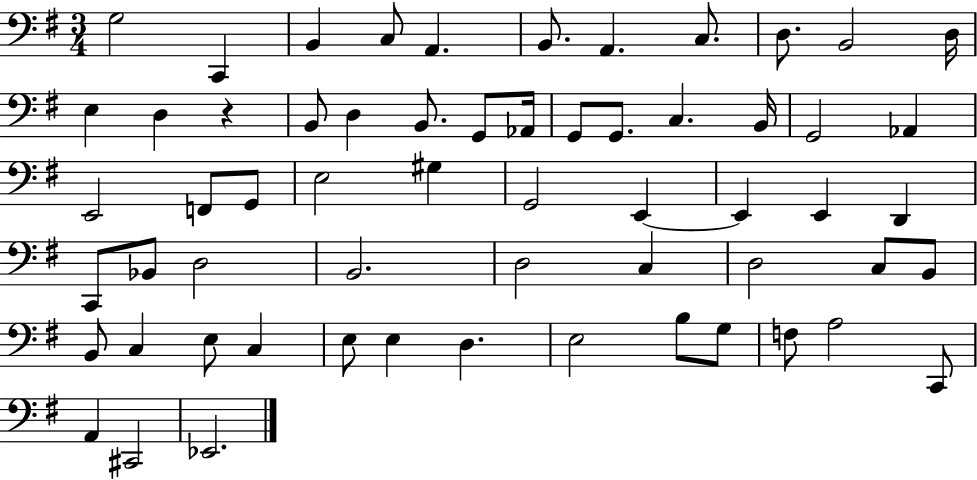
G3/h C2/q B2/q C3/e A2/q. B2/e. A2/q. C3/e. D3/e. B2/h D3/s E3/q D3/q R/q B2/e D3/q B2/e. G2/e Ab2/s G2/e G2/e. C3/q. B2/s G2/h Ab2/q E2/h F2/e G2/e E3/h G#3/q G2/h E2/q E2/q E2/q D2/q C2/e Bb2/e D3/h B2/h. D3/h C3/q D3/h C3/e B2/e B2/e C3/q E3/e C3/q E3/e E3/q D3/q. E3/h B3/e G3/e F3/e A3/h C2/e A2/q C#2/h Eb2/h.